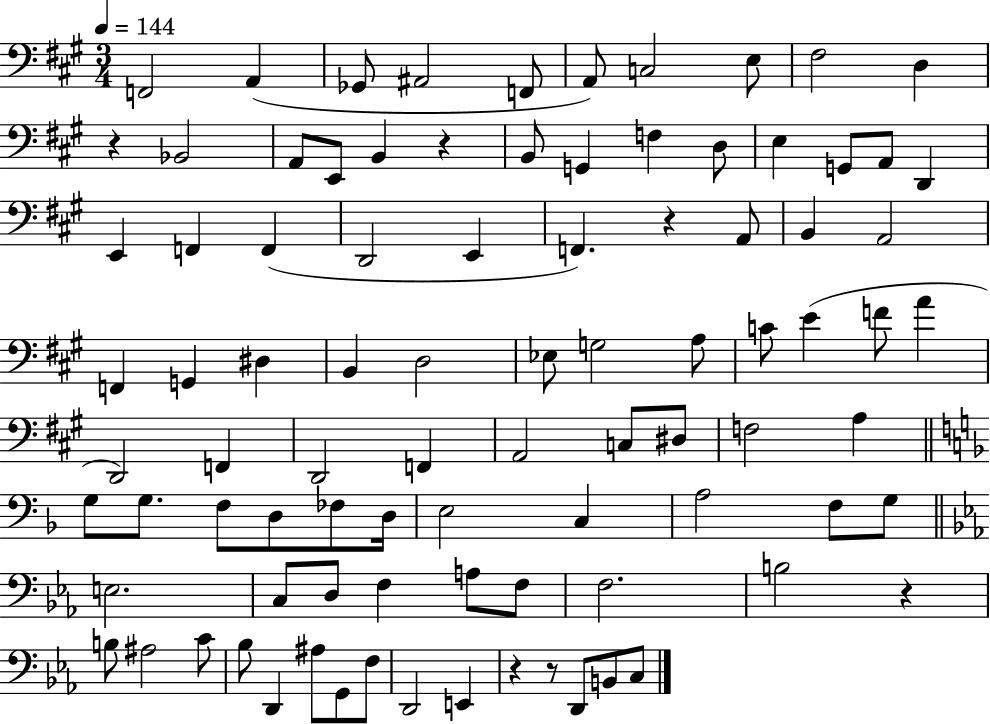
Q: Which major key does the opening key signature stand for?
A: A major